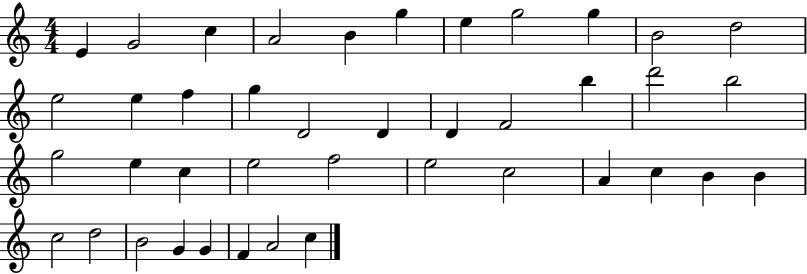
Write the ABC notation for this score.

X:1
T:
M:4/4
L:1/8
K:C
E2 G4 c2 | A4 B2 g2 | e2 g4 g2 | B4 d4 |
e4 e2 f2 | g2 D4 D2 | D2 F4 b2 | d'4 b4 |
g4 e2 c2 | e4 f4 | e4 c4 | A2 c2 B2 B2 |
c4 d4 | B4 G2 G2 | F2 A4 c2 |]